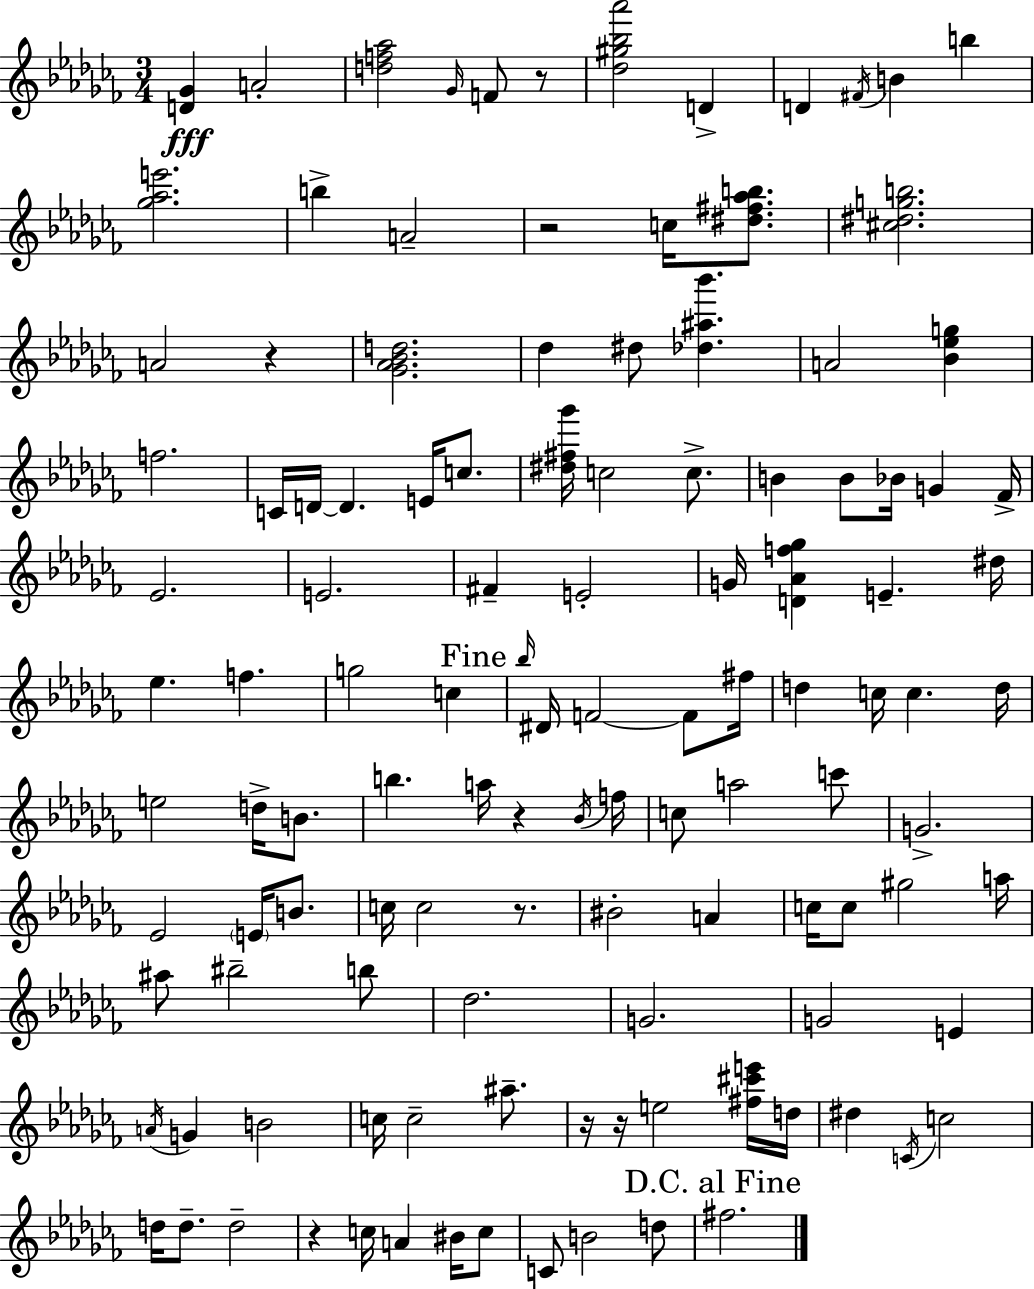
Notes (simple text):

[D4,Gb4]/q A4/h [D5,F5,Ab5]/h {Gb4/s} F4/e R/e [Db5,G#5,Bb5,Ab6]/h D4/q D4/q {F#4/s} B4/q B5/q [Gb5,Ab5,E6]/h. B5/q A4/h R/h C5/s [D#5,F#5,Ab5,B5]/e. [C#5,D#5,G5,B5]/h. A4/h R/q [Gb4,Ab4,Bb4,D5]/h. Db5/q D#5/e [Db5,A#5,Bb6]/q. A4/h [Bb4,Eb5,G5]/q F5/h. C4/s D4/s D4/q. E4/s C5/e. [D#5,F#5,Gb6]/s C5/h C5/e. B4/q B4/e Bb4/s G4/q Fb4/s Eb4/h. E4/h. F#4/q E4/h G4/s [D4,Ab4,F5,Gb5]/q E4/q. D#5/s Eb5/q. F5/q. G5/h C5/q {Bb5/s} D#4/s F4/h F4/e F#5/s D5/q C5/s C5/q. D5/s E5/h D5/s B4/e. B5/q. A5/s R/q {Bb4/s} F5/s C5/e A5/h C6/e G4/h. Eb4/h E4/s B4/e. C5/s C5/h R/e. B#4/h A4/q C5/s C5/e G#5/h A5/s A#5/e B#5/h B5/e Db5/h. G4/h. G4/h E4/q {A4/s} G4/q B4/h C5/s C5/h A#5/e. R/s R/s E5/h [F#5,C#6,E6]/s D5/s D#5/q {C4/s} C5/h D5/s D5/e. D5/h R/q C5/s A4/q B#4/s C5/e C4/e B4/h D5/e F#5/h.